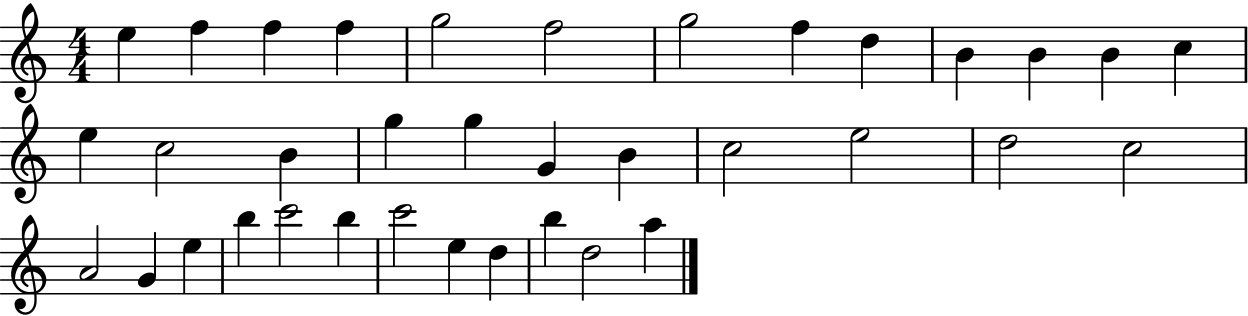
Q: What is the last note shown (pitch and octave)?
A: A5